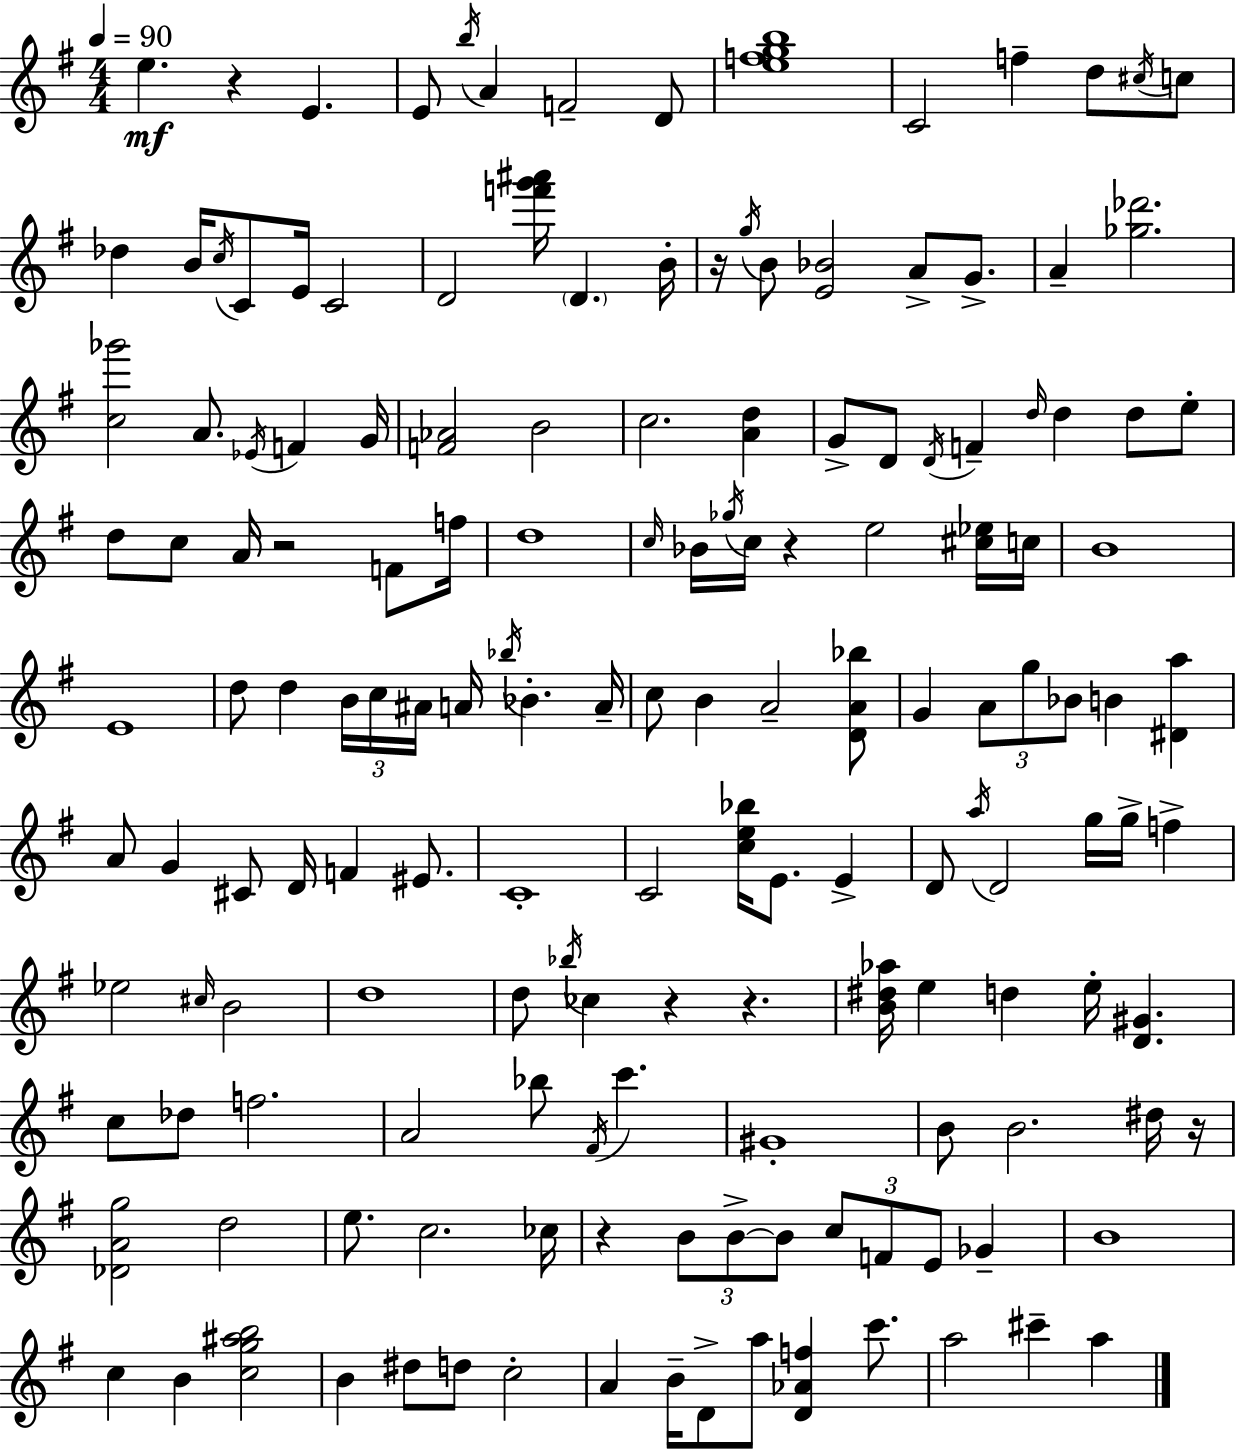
X:1
T:
M:4/4
L:1/8
Q:1/4=90
K:Em
!mf!e3 z2 E3 | E {/b/2} A2 !tenuto!=F4 D | [e=fgb]8 | C4 !tenuto!=f2 d {/^c/2} =c |
_d2 B/2 {/c/2} C E/2 C4 | D4 [=f'g'^a']/2 D3 .B/2 | z/2 {/g/2} B [E_B]4 !accent!A !accent!G3/2 | !tenuto!A2 [_g_d']6 |
[c_g']4 A3/2 {/_E/2} =F2 =G/2 | [=F_A]4 B4 | c6 [Ad]2 | !accent!G D {/D/2} !tenuto!=F2 {d/2} d2 d .e |
d c A/2 z4 =F =f/2 | d8 | {c/2} _B/2 {/_g/2} c/2 z2 e4 [^c_e]/2 =c/2 | B8 |
E8 | d d2 (3B/2 c/2 ^A/2 =A/2 {/_b/2} ._B3 !tenuto!=A/2 | c B2 !tenuto!A4 [DA_b] | G2 (3A g _B =B2 [^Da]2 |
A G2 ^C D/2 =F2 ^E3/2 | .C8 | C4 [ce_b]/2 E3/2 !accent!E2 | D {/a/2} D4 g/2 !accent!g/2 !accent!=f2 |
_e4 {^c/2} B4 | d8 | d {/_b/2} _c2 z2 z3 | [B^d_a]/2 e2 =d2 .e/2 [=D^G]3 |
c _d =f6 | A4 _b {/F/2} c'3 | .^G8 | B B6 ^d/2 z/2 |
[_DAg]4 =d4 | e3/2 c6 _c/2 | z2 (3B !accent!B- B (3c =F E !tenuto!_G2 | B8 |
c2 B2 [cg^ab]4 | B2 ^d =d .c4 | A2 !tenuto!B/2 !accent!D a [D_A=f]2 c'3/2 | a4 !tenuto!^c'2 a2 |]